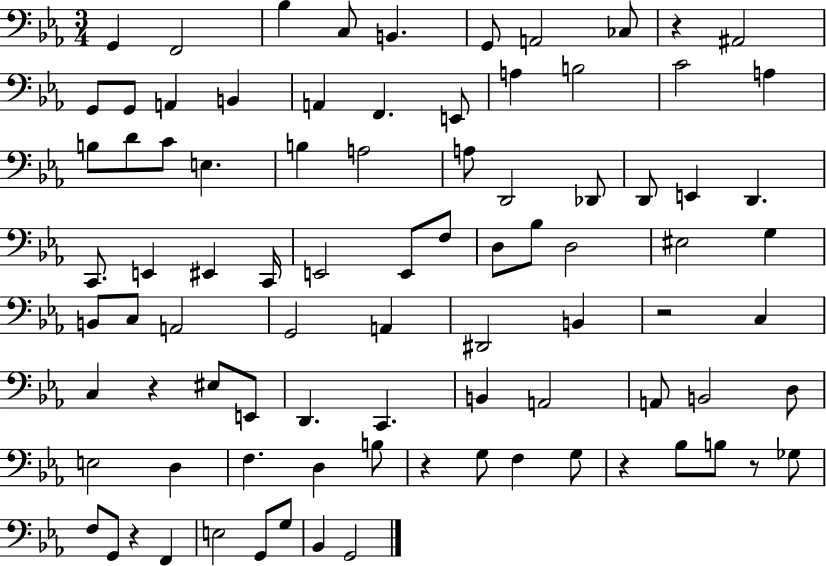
X:1
T:
M:3/4
L:1/8
K:Eb clef=bass
G,,2 F,,4 | B,2 C, =B,,3 | G,, =A,,4 _C, | z2 ^A,,4 |
G,, G,, =A,,2 =B,,2 | =A,,2 F,,3 =E,, | =A,2 =B,4 | C4 =A,2 |
=B, D C =E,3 | =B,2 =A,4 | =A, D,,4 _D,, | D,, =E,,2 D,,3 |
C,,3/2 =E,,2 ^E,,2 C,,/2 | =E,,4 =E,, F, | D, B, D,4 | ^E,4 G,2 |
=B,, C, =A,,4 | G,,4 =A,,2 | ^D,,4 =B,,2 | z4 C,2 |
C,2 z2 ^E, =E,, | D,,3 C,,3 | =B,,2 =A,,4 | =A,, =B,,4 D, |
=E,4 D,2 | F,3 D,2 =B, | z2 G, F,2 G, | z2 B, =B, z _G, |
F, G,, z2 F,,2 | =E,4 G,, G, | B,,2 G,,4 |]